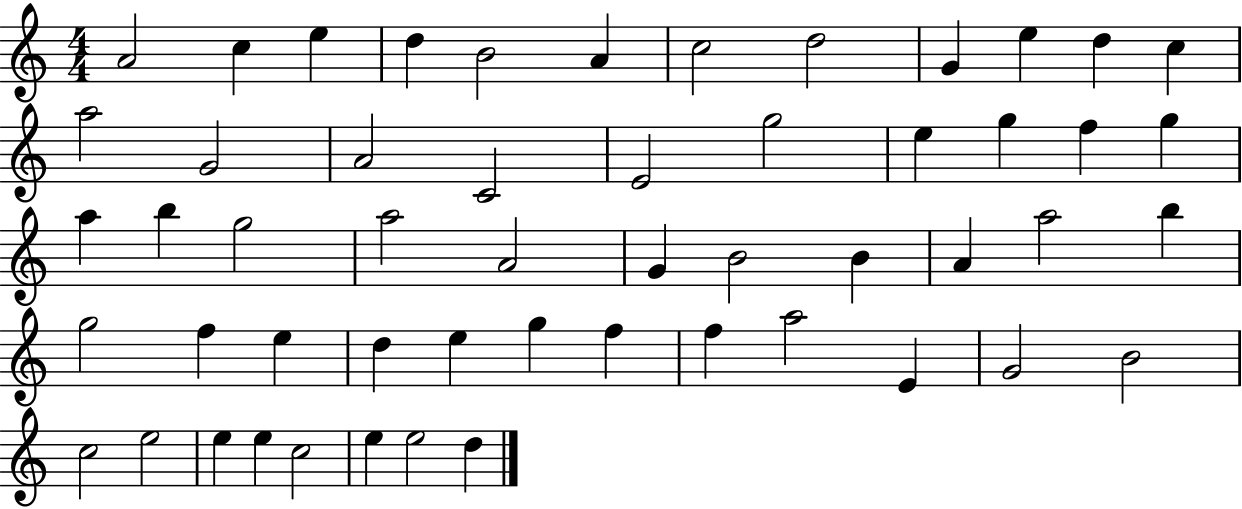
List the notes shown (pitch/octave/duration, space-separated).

A4/h C5/q E5/q D5/q B4/h A4/q C5/h D5/h G4/q E5/q D5/q C5/q A5/h G4/h A4/h C4/h E4/h G5/h E5/q G5/q F5/q G5/q A5/q B5/q G5/h A5/h A4/h G4/q B4/h B4/q A4/q A5/h B5/q G5/h F5/q E5/q D5/q E5/q G5/q F5/q F5/q A5/h E4/q G4/h B4/h C5/h E5/h E5/q E5/q C5/h E5/q E5/h D5/q